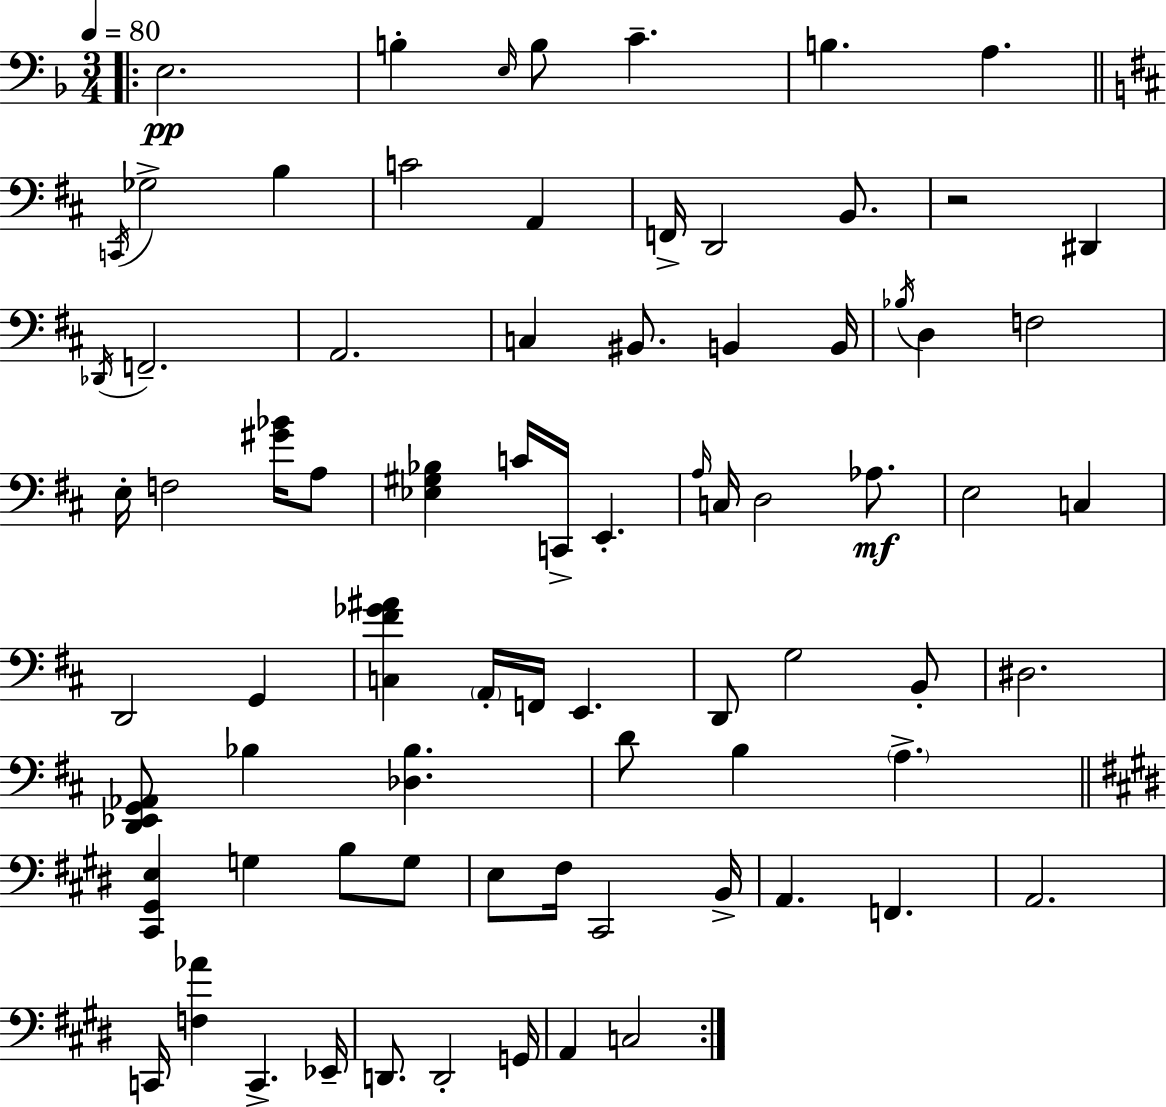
E3/h. B3/q {E3/s} B3/e C4/q. B3/q. A3/q. {C2/s} Gb3/h B3/q C4/h A2/q F2/s D2/h B2/e. R/h D#2/q {Db2/s} F2/h. A2/h. C3/q B#2/e. B2/q B2/s {Bb3/s} D3/q F3/h E3/s F3/h [G#4,Bb4]/s A3/e [Eb3,G#3,Bb3]/q C4/s C2/s E2/q. {A3/s} C3/s D3/h Ab3/e. E3/h C3/q D2/h G2/q [C3,F#4,Gb4,A#4]/q A2/s F2/s E2/q. D2/e G3/h B2/e D#3/h. [D2,Eb2,G2,Ab2]/e Bb3/q [Db3,Bb3]/q. D4/e B3/q A3/q. [C#2,G#2,E3]/q G3/q B3/e G3/e E3/e F#3/s C#2/h B2/s A2/q. F2/q. A2/h. C2/s [F3,Ab4]/q C2/q. Eb2/s D2/e. D2/h G2/s A2/q C3/h